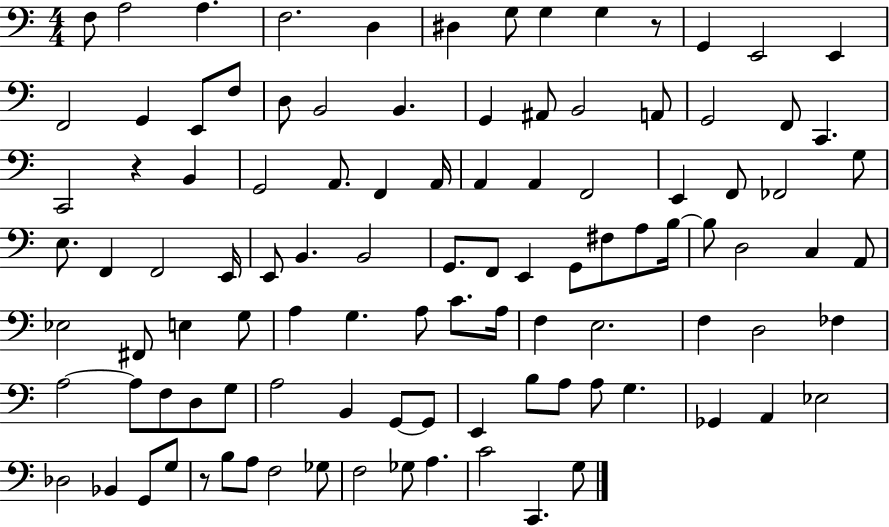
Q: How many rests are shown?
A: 3